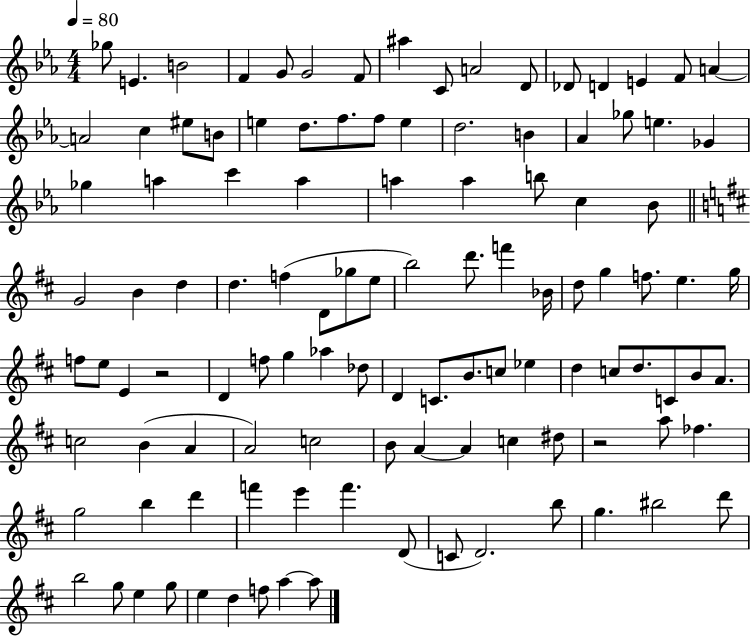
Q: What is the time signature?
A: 4/4